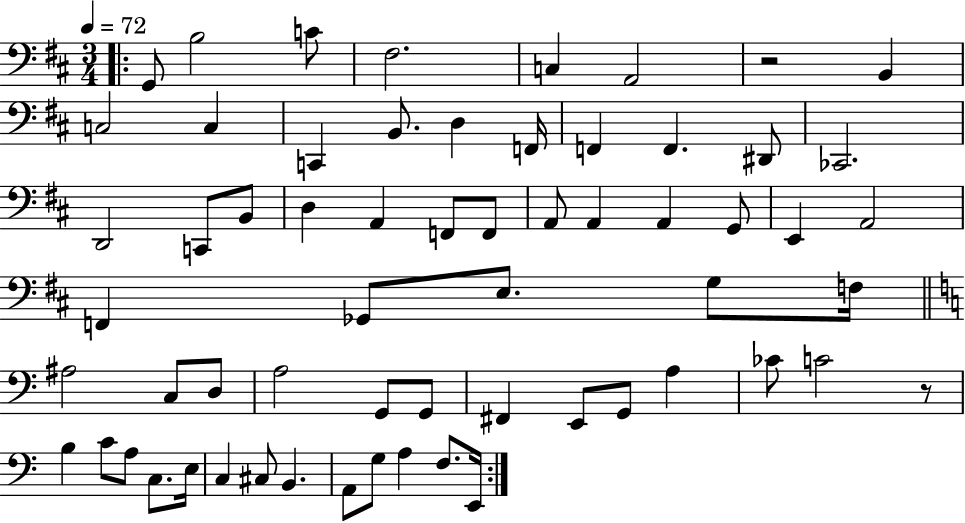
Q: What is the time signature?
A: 3/4